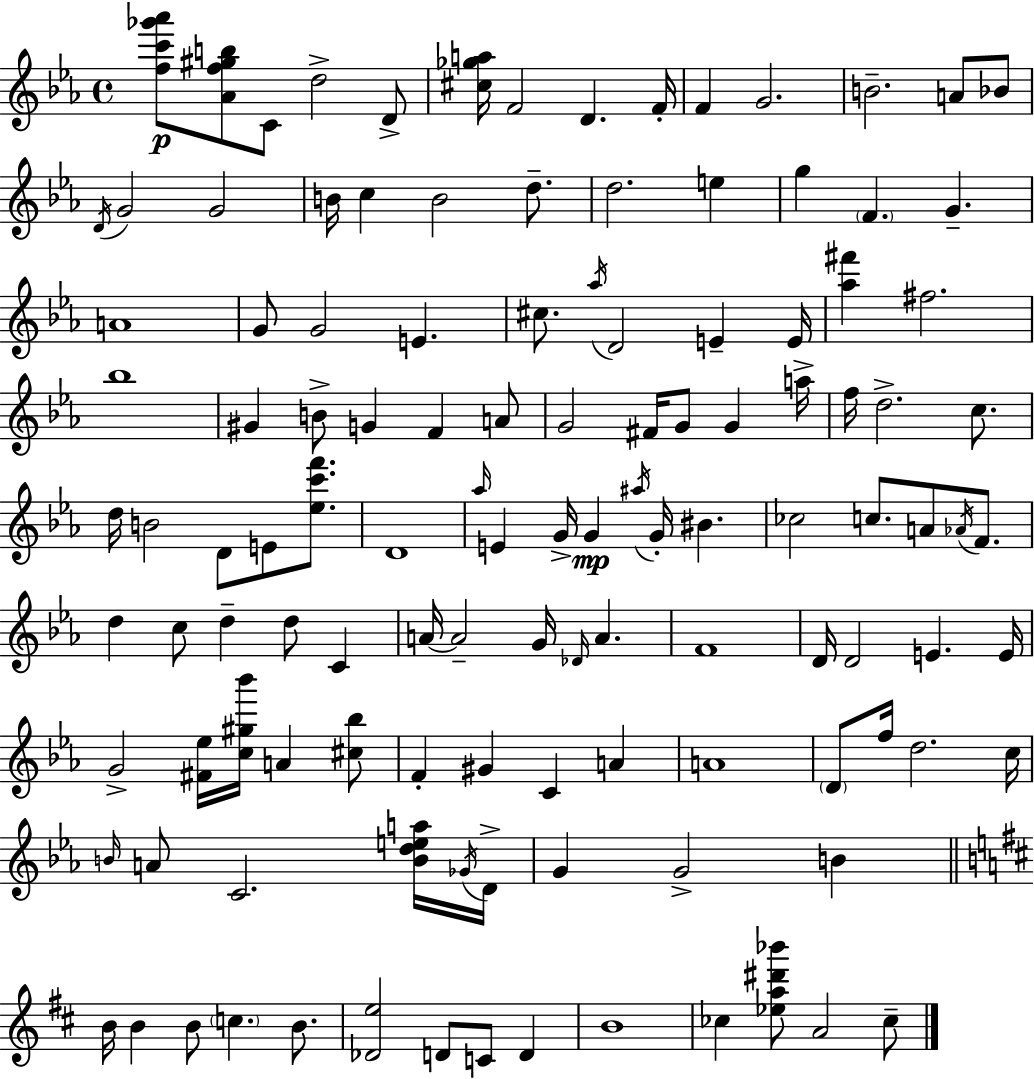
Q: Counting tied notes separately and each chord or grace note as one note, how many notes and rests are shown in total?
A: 121